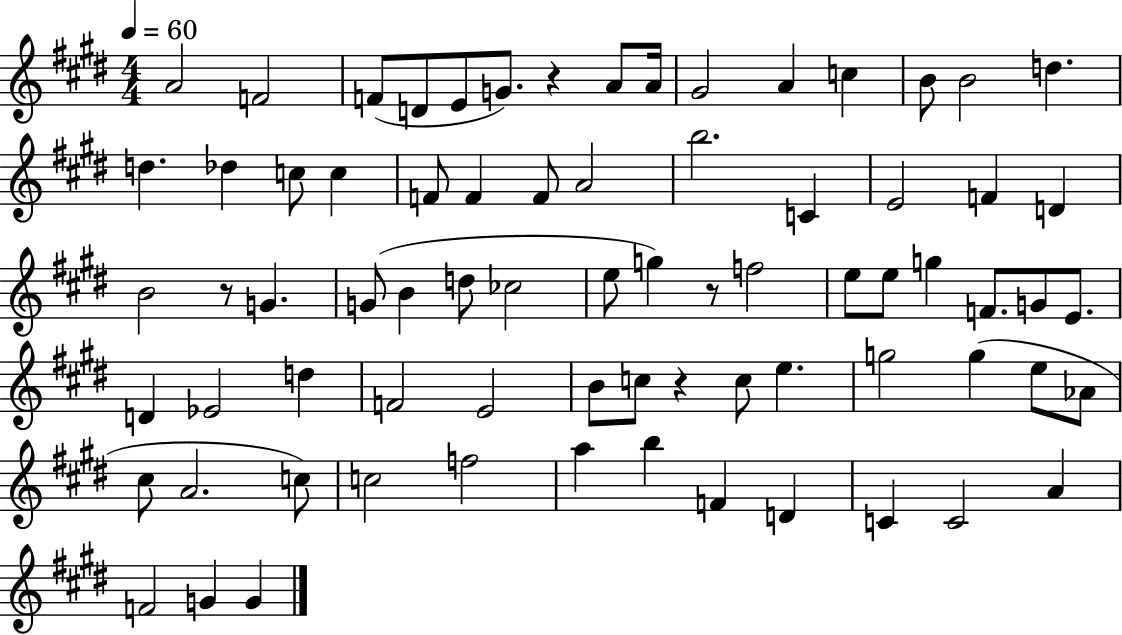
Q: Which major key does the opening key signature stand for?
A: E major